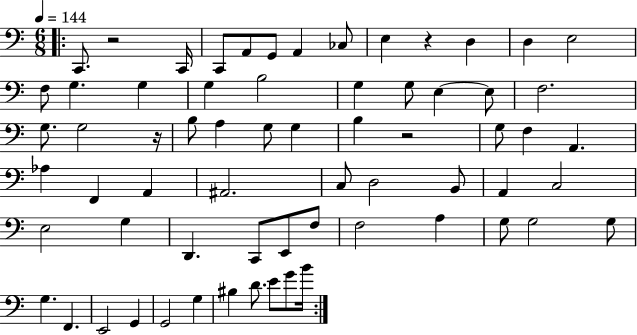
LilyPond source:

{
  \clef bass
  \numericTimeSignature
  \time 6/8
  \key c \major
  \tempo 4 = 144
  \repeat volta 2 { \bar ".|:" c,8. r2 c,16 | c,8 a,8 g,8 a,4 ces8 | e4 r4 d4 | d4 e2 | \break f8 g4. g4 | g4 b2 | g4 g8 e4~ e8 | f2. | \break g8. g2 r16 | b8 a4 g8 g4 | b4 r2 | g8 f4 a,4. | \break aes4 f,4 a,4 | ais,2. | c8 d2 b,8 | a,4 c2 | \break e2 g4 | d,4. c,8 e,8 f8 | f2 a4 | g8 g2 g8 | \break g4. f,4. | e,2 g,4 | g,2 g4 | bis4 d'8. e'8 g'8 b'16 | \break }
}